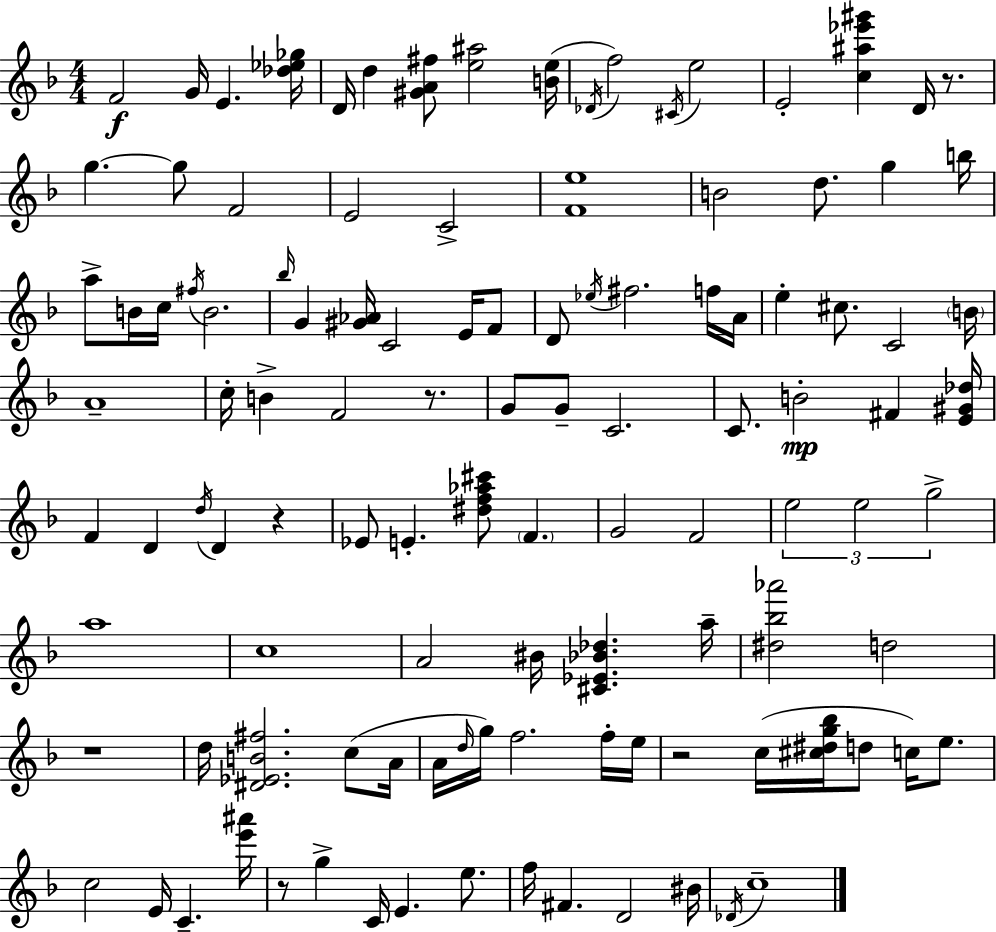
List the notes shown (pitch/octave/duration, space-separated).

F4/h G4/s E4/q. [Db5,Eb5,Gb5]/s D4/s D5/q [G#4,A4,F#5]/e [E5,A#5]/h [B4,E5]/s {Db4/s} F5/h {C#4/s} E5/h E4/h [C5,A#5,Eb6,G#6]/q D4/s R/e. G5/q. G5/e F4/h E4/h C4/h [F4,E5]/w B4/h D5/e. G5/q B5/s A5/e B4/s C5/s {F#5/s} B4/h. {Bb5/s} G4/q [G#4,Ab4]/s C4/h E4/s F4/e D4/e {Eb5/s} F#5/h. F5/s A4/s E5/q C#5/e. C4/h B4/s A4/w C5/s B4/q F4/h R/e. G4/e G4/e C4/h. C4/e. B4/h F#4/q [E4,G#4,Db5]/s F4/q D4/q {D5/s} D4/q R/q Eb4/e E4/q. [D#5,F5,Ab5,C#6]/e F4/q. G4/h F4/h 3(E5/h E5/h G5/h) A5/w C5/w A4/h B#4/s [C#4,Eb4,Bb4,Db5]/q. A5/s [D#5,Bb5,Ab6]/h D5/h R/w D5/s [D#4,Eb4,B4,F#5]/h. C5/e A4/s A4/s {D5/s} G5/s F5/h. F5/s E5/s R/h C5/s [C#5,D#5,G5,Bb5]/s D5/e C5/s E5/e. C5/h E4/s C4/q. [E6,A#6]/s R/e G5/q C4/s E4/q. E5/e. F5/s F#4/q. D4/h B#4/s {Db4/s} C5/w